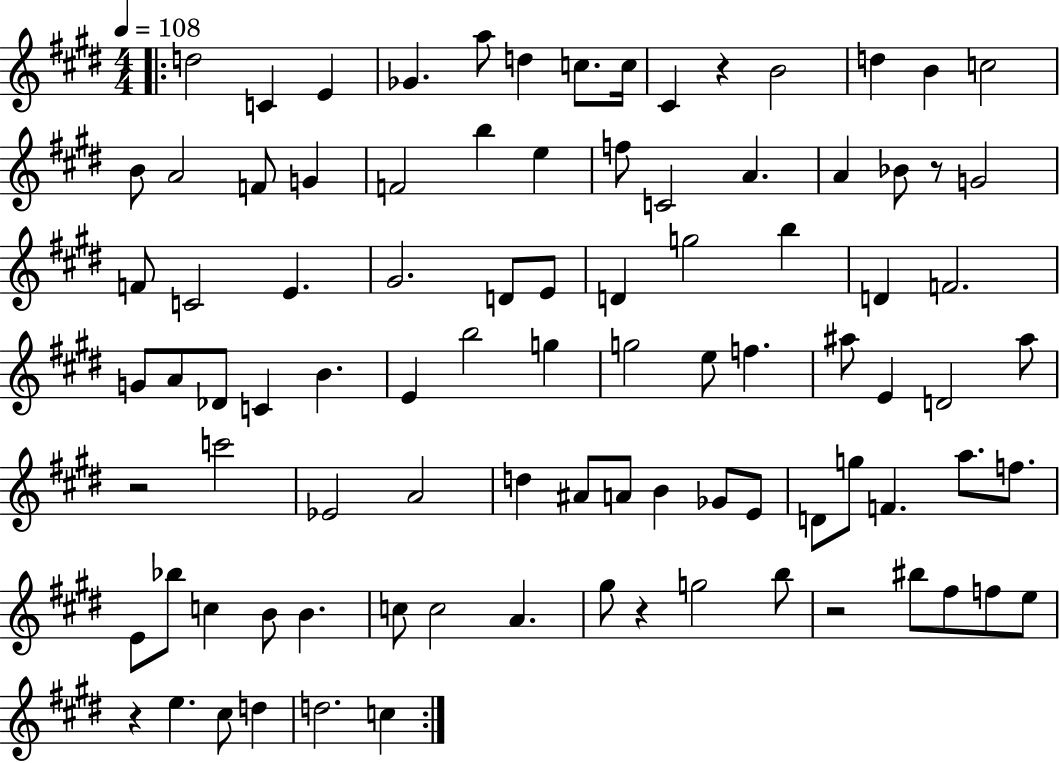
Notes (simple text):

D5/h C4/q E4/q Gb4/q. A5/e D5/q C5/e. C5/s C#4/q R/q B4/h D5/q B4/q C5/h B4/e A4/h F4/e G4/q F4/h B5/q E5/q F5/e C4/h A4/q. A4/q Bb4/e R/e G4/h F4/e C4/h E4/q. G#4/h. D4/e E4/e D4/q G5/h B5/q D4/q F4/h. G4/e A4/e Db4/e C4/q B4/q. E4/q B5/h G5/q G5/h E5/e F5/q. A#5/e E4/q D4/h A#5/e R/h C6/h Eb4/h A4/h D5/q A#4/e A4/e B4/q Gb4/e E4/e D4/e G5/e F4/q. A5/e. F5/e. E4/e Bb5/e C5/q B4/e B4/q. C5/e C5/h A4/q. G#5/e R/q G5/h B5/e R/h B#5/e F#5/e F5/e E5/e R/q E5/q. C#5/e D5/q D5/h. C5/q